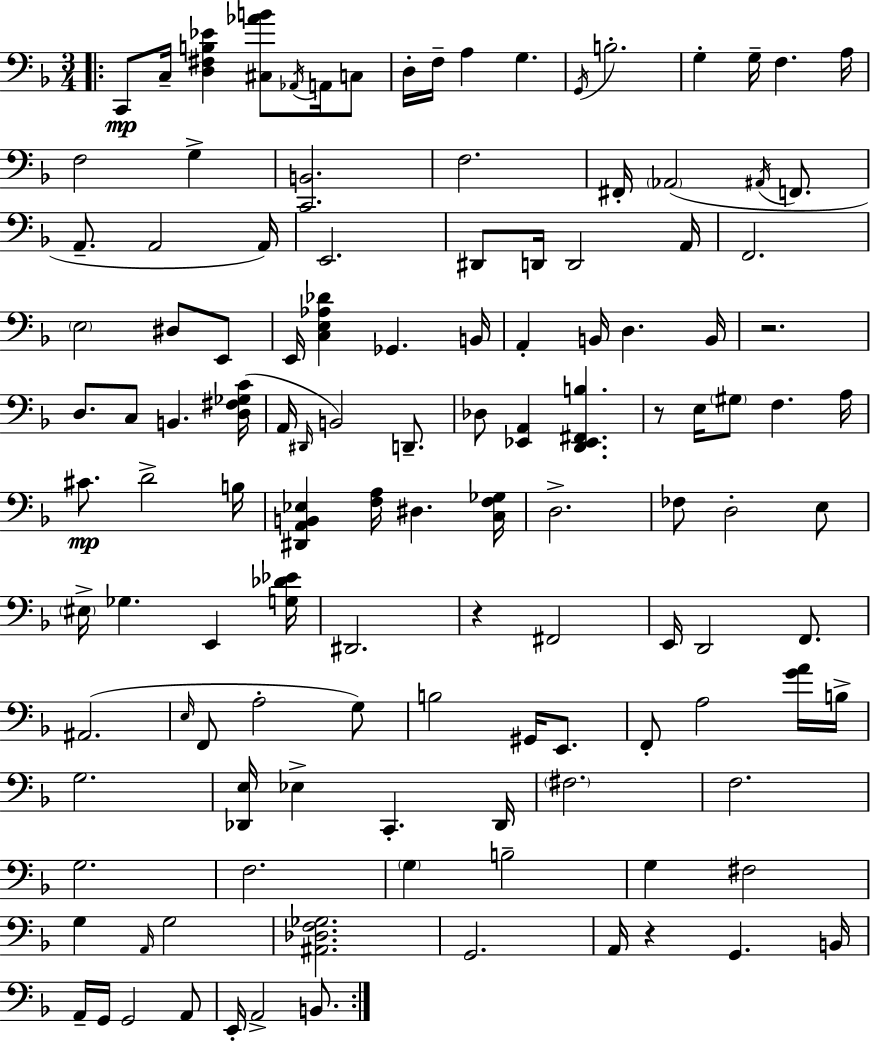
C2/e C3/s [D3,F#3,B3,Eb4]/q [C#3,Ab4,B4]/e {Ab2/s} A2/s C3/e D3/s F3/s A3/q G3/q. {G2/s} B3/h. G3/q G3/s F3/q. A3/s F3/h G3/q [C2,B2]/h. F3/h. F#2/s Ab2/h {A#2/s} F2/e. A2/e. A2/h A2/s E2/h. D#2/e D2/s D2/h A2/s F2/h. E3/h D#3/e E2/e E2/s [C3,E3,Ab3,Db4]/q Gb2/q. B2/s A2/q B2/s D3/q. B2/s R/h. D3/e. C3/e B2/q. [D3,F#3,Gb3,C4]/s A2/s {D#2/s} B2/h D2/e. Db3/e [Eb2,A2]/q [D2,Eb2,F#2,B3]/q. R/e E3/s G#3/e F3/q. A3/s C#4/e. D4/h B3/s [D#2,A2,B2,Eb3]/q [F3,A3]/s D#3/q. [C3,F3,Gb3]/s D3/h. Fb3/e D3/h E3/e E#3/s Gb3/q. E2/q [G3,Db4,Eb4]/s D#2/h. R/q F#2/h E2/s D2/h F2/e. A#2/h. {E3/s} F2/e A3/h G3/e B3/h G#2/s E2/e. F2/e A3/h [G4,A4]/s B3/s G3/h. [Db2,E3]/s Eb3/q C2/q. Db2/s F#3/h. F3/h. G3/h. F3/h. G3/q B3/h G3/q F#3/h G3/q {A2/s} G3/h [A#2,Db3,F3,Gb3]/h. G2/h. A2/s R/q G2/q. B2/s A2/s G2/s G2/h A2/e E2/s A2/h B2/e.